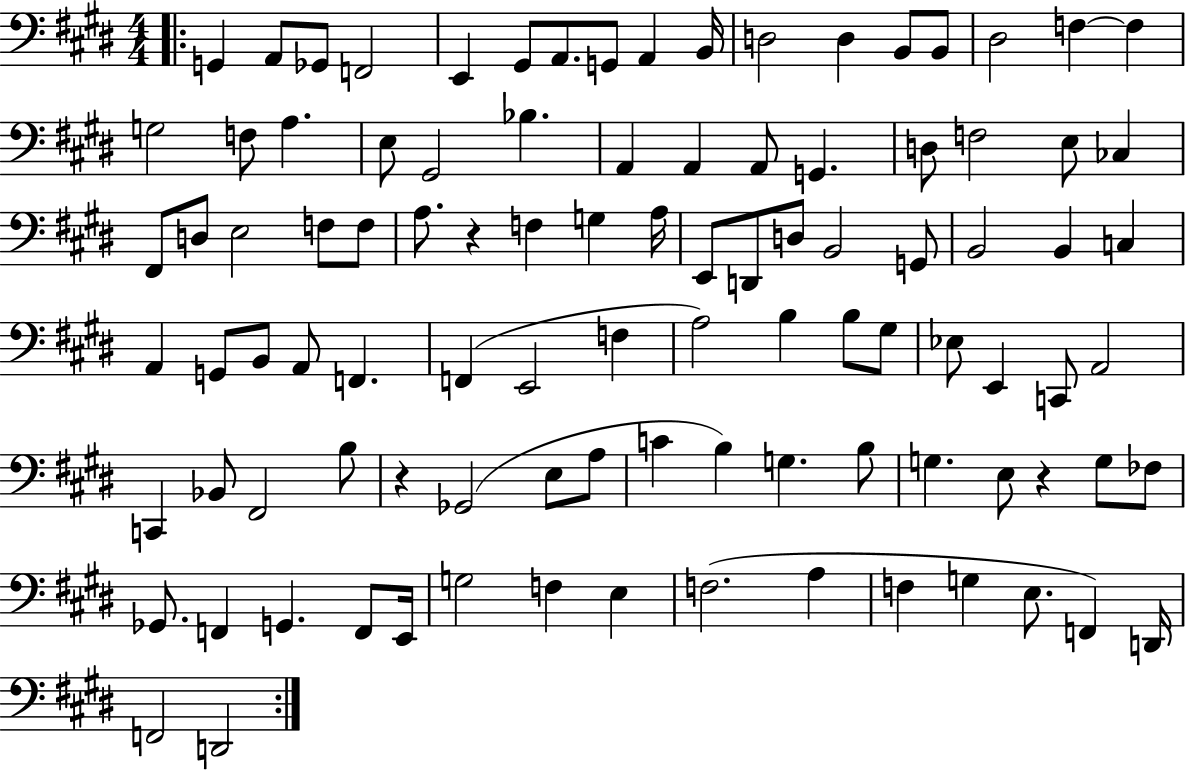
{
  \clef bass
  \numericTimeSignature
  \time 4/4
  \key e \major
  \repeat volta 2 { \bar ".|:" g,4 a,8 ges,8 f,2 | e,4 gis,8 a,8. g,8 a,4 b,16 | d2 d4 b,8 b,8 | dis2 f4~ f4 | \break g2 f8 a4. | e8 gis,2 bes4. | a,4 a,4 a,8 g,4. | d8 f2 e8 ces4 | \break fis,8 d8 e2 f8 f8 | a8. r4 f4 g4 a16 | e,8 d,8 d8 b,2 g,8 | b,2 b,4 c4 | \break a,4 g,8 b,8 a,8 f,4. | f,4( e,2 f4 | a2) b4 b8 gis8 | ees8 e,4 c,8 a,2 | \break c,4 bes,8 fis,2 b8 | r4 ges,2( e8 a8 | c'4 b4) g4. b8 | g4. e8 r4 g8 fes8 | \break ges,8. f,4 g,4. f,8 e,16 | g2 f4 e4 | f2.( a4 | f4 g4 e8. f,4) d,16 | \break f,2 d,2 | }
}